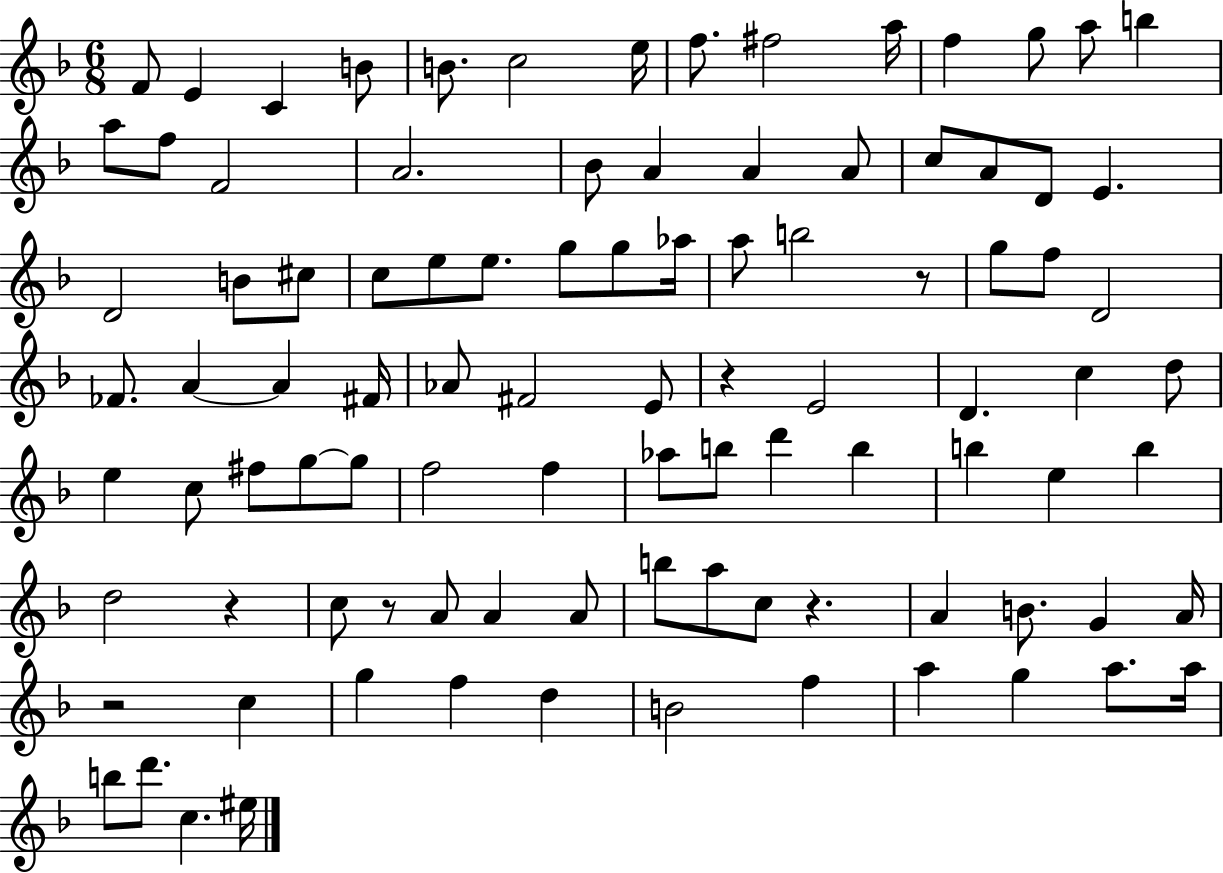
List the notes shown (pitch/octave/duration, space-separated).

F4/e E4/q C4/q B4/e B4/e. C5/h E5/s F5/e. F#5/h A5/s F5/q G5/e A5/e B5/q A5/e F5/e F4/h A4/h. Bb4/e A4/q A4/q A4/e C5/e A4/e D4/e E4/q. D4/h B4/e C#5/e C5/e E5/e E5/e. G5/e G5/e Ab5/s A5/e B5/h R/e G5/e F5/e D4/h Fb4/e. A4/q A4/q F#4/s Ab4/e F#4/h E4/e R/q E4/h D4/q. C5/q D5/e E5/q C5/e F#5/e G5/e G5/e F5/h F5/q Ab5/e B5/e D6/q B5/q B5/q E5/q B5/q D5/h R/q C5/e R/e A4/e A4/q A4/e B5/e A5/e C5/e R/q. A4/q B4/e. G4/q A4/s R/h C5/q G5/q F5/q D5/q B4/h F5/q A5/q G5/q A5/e. A5/s B5/e D6/e. C5/q. E#5/s